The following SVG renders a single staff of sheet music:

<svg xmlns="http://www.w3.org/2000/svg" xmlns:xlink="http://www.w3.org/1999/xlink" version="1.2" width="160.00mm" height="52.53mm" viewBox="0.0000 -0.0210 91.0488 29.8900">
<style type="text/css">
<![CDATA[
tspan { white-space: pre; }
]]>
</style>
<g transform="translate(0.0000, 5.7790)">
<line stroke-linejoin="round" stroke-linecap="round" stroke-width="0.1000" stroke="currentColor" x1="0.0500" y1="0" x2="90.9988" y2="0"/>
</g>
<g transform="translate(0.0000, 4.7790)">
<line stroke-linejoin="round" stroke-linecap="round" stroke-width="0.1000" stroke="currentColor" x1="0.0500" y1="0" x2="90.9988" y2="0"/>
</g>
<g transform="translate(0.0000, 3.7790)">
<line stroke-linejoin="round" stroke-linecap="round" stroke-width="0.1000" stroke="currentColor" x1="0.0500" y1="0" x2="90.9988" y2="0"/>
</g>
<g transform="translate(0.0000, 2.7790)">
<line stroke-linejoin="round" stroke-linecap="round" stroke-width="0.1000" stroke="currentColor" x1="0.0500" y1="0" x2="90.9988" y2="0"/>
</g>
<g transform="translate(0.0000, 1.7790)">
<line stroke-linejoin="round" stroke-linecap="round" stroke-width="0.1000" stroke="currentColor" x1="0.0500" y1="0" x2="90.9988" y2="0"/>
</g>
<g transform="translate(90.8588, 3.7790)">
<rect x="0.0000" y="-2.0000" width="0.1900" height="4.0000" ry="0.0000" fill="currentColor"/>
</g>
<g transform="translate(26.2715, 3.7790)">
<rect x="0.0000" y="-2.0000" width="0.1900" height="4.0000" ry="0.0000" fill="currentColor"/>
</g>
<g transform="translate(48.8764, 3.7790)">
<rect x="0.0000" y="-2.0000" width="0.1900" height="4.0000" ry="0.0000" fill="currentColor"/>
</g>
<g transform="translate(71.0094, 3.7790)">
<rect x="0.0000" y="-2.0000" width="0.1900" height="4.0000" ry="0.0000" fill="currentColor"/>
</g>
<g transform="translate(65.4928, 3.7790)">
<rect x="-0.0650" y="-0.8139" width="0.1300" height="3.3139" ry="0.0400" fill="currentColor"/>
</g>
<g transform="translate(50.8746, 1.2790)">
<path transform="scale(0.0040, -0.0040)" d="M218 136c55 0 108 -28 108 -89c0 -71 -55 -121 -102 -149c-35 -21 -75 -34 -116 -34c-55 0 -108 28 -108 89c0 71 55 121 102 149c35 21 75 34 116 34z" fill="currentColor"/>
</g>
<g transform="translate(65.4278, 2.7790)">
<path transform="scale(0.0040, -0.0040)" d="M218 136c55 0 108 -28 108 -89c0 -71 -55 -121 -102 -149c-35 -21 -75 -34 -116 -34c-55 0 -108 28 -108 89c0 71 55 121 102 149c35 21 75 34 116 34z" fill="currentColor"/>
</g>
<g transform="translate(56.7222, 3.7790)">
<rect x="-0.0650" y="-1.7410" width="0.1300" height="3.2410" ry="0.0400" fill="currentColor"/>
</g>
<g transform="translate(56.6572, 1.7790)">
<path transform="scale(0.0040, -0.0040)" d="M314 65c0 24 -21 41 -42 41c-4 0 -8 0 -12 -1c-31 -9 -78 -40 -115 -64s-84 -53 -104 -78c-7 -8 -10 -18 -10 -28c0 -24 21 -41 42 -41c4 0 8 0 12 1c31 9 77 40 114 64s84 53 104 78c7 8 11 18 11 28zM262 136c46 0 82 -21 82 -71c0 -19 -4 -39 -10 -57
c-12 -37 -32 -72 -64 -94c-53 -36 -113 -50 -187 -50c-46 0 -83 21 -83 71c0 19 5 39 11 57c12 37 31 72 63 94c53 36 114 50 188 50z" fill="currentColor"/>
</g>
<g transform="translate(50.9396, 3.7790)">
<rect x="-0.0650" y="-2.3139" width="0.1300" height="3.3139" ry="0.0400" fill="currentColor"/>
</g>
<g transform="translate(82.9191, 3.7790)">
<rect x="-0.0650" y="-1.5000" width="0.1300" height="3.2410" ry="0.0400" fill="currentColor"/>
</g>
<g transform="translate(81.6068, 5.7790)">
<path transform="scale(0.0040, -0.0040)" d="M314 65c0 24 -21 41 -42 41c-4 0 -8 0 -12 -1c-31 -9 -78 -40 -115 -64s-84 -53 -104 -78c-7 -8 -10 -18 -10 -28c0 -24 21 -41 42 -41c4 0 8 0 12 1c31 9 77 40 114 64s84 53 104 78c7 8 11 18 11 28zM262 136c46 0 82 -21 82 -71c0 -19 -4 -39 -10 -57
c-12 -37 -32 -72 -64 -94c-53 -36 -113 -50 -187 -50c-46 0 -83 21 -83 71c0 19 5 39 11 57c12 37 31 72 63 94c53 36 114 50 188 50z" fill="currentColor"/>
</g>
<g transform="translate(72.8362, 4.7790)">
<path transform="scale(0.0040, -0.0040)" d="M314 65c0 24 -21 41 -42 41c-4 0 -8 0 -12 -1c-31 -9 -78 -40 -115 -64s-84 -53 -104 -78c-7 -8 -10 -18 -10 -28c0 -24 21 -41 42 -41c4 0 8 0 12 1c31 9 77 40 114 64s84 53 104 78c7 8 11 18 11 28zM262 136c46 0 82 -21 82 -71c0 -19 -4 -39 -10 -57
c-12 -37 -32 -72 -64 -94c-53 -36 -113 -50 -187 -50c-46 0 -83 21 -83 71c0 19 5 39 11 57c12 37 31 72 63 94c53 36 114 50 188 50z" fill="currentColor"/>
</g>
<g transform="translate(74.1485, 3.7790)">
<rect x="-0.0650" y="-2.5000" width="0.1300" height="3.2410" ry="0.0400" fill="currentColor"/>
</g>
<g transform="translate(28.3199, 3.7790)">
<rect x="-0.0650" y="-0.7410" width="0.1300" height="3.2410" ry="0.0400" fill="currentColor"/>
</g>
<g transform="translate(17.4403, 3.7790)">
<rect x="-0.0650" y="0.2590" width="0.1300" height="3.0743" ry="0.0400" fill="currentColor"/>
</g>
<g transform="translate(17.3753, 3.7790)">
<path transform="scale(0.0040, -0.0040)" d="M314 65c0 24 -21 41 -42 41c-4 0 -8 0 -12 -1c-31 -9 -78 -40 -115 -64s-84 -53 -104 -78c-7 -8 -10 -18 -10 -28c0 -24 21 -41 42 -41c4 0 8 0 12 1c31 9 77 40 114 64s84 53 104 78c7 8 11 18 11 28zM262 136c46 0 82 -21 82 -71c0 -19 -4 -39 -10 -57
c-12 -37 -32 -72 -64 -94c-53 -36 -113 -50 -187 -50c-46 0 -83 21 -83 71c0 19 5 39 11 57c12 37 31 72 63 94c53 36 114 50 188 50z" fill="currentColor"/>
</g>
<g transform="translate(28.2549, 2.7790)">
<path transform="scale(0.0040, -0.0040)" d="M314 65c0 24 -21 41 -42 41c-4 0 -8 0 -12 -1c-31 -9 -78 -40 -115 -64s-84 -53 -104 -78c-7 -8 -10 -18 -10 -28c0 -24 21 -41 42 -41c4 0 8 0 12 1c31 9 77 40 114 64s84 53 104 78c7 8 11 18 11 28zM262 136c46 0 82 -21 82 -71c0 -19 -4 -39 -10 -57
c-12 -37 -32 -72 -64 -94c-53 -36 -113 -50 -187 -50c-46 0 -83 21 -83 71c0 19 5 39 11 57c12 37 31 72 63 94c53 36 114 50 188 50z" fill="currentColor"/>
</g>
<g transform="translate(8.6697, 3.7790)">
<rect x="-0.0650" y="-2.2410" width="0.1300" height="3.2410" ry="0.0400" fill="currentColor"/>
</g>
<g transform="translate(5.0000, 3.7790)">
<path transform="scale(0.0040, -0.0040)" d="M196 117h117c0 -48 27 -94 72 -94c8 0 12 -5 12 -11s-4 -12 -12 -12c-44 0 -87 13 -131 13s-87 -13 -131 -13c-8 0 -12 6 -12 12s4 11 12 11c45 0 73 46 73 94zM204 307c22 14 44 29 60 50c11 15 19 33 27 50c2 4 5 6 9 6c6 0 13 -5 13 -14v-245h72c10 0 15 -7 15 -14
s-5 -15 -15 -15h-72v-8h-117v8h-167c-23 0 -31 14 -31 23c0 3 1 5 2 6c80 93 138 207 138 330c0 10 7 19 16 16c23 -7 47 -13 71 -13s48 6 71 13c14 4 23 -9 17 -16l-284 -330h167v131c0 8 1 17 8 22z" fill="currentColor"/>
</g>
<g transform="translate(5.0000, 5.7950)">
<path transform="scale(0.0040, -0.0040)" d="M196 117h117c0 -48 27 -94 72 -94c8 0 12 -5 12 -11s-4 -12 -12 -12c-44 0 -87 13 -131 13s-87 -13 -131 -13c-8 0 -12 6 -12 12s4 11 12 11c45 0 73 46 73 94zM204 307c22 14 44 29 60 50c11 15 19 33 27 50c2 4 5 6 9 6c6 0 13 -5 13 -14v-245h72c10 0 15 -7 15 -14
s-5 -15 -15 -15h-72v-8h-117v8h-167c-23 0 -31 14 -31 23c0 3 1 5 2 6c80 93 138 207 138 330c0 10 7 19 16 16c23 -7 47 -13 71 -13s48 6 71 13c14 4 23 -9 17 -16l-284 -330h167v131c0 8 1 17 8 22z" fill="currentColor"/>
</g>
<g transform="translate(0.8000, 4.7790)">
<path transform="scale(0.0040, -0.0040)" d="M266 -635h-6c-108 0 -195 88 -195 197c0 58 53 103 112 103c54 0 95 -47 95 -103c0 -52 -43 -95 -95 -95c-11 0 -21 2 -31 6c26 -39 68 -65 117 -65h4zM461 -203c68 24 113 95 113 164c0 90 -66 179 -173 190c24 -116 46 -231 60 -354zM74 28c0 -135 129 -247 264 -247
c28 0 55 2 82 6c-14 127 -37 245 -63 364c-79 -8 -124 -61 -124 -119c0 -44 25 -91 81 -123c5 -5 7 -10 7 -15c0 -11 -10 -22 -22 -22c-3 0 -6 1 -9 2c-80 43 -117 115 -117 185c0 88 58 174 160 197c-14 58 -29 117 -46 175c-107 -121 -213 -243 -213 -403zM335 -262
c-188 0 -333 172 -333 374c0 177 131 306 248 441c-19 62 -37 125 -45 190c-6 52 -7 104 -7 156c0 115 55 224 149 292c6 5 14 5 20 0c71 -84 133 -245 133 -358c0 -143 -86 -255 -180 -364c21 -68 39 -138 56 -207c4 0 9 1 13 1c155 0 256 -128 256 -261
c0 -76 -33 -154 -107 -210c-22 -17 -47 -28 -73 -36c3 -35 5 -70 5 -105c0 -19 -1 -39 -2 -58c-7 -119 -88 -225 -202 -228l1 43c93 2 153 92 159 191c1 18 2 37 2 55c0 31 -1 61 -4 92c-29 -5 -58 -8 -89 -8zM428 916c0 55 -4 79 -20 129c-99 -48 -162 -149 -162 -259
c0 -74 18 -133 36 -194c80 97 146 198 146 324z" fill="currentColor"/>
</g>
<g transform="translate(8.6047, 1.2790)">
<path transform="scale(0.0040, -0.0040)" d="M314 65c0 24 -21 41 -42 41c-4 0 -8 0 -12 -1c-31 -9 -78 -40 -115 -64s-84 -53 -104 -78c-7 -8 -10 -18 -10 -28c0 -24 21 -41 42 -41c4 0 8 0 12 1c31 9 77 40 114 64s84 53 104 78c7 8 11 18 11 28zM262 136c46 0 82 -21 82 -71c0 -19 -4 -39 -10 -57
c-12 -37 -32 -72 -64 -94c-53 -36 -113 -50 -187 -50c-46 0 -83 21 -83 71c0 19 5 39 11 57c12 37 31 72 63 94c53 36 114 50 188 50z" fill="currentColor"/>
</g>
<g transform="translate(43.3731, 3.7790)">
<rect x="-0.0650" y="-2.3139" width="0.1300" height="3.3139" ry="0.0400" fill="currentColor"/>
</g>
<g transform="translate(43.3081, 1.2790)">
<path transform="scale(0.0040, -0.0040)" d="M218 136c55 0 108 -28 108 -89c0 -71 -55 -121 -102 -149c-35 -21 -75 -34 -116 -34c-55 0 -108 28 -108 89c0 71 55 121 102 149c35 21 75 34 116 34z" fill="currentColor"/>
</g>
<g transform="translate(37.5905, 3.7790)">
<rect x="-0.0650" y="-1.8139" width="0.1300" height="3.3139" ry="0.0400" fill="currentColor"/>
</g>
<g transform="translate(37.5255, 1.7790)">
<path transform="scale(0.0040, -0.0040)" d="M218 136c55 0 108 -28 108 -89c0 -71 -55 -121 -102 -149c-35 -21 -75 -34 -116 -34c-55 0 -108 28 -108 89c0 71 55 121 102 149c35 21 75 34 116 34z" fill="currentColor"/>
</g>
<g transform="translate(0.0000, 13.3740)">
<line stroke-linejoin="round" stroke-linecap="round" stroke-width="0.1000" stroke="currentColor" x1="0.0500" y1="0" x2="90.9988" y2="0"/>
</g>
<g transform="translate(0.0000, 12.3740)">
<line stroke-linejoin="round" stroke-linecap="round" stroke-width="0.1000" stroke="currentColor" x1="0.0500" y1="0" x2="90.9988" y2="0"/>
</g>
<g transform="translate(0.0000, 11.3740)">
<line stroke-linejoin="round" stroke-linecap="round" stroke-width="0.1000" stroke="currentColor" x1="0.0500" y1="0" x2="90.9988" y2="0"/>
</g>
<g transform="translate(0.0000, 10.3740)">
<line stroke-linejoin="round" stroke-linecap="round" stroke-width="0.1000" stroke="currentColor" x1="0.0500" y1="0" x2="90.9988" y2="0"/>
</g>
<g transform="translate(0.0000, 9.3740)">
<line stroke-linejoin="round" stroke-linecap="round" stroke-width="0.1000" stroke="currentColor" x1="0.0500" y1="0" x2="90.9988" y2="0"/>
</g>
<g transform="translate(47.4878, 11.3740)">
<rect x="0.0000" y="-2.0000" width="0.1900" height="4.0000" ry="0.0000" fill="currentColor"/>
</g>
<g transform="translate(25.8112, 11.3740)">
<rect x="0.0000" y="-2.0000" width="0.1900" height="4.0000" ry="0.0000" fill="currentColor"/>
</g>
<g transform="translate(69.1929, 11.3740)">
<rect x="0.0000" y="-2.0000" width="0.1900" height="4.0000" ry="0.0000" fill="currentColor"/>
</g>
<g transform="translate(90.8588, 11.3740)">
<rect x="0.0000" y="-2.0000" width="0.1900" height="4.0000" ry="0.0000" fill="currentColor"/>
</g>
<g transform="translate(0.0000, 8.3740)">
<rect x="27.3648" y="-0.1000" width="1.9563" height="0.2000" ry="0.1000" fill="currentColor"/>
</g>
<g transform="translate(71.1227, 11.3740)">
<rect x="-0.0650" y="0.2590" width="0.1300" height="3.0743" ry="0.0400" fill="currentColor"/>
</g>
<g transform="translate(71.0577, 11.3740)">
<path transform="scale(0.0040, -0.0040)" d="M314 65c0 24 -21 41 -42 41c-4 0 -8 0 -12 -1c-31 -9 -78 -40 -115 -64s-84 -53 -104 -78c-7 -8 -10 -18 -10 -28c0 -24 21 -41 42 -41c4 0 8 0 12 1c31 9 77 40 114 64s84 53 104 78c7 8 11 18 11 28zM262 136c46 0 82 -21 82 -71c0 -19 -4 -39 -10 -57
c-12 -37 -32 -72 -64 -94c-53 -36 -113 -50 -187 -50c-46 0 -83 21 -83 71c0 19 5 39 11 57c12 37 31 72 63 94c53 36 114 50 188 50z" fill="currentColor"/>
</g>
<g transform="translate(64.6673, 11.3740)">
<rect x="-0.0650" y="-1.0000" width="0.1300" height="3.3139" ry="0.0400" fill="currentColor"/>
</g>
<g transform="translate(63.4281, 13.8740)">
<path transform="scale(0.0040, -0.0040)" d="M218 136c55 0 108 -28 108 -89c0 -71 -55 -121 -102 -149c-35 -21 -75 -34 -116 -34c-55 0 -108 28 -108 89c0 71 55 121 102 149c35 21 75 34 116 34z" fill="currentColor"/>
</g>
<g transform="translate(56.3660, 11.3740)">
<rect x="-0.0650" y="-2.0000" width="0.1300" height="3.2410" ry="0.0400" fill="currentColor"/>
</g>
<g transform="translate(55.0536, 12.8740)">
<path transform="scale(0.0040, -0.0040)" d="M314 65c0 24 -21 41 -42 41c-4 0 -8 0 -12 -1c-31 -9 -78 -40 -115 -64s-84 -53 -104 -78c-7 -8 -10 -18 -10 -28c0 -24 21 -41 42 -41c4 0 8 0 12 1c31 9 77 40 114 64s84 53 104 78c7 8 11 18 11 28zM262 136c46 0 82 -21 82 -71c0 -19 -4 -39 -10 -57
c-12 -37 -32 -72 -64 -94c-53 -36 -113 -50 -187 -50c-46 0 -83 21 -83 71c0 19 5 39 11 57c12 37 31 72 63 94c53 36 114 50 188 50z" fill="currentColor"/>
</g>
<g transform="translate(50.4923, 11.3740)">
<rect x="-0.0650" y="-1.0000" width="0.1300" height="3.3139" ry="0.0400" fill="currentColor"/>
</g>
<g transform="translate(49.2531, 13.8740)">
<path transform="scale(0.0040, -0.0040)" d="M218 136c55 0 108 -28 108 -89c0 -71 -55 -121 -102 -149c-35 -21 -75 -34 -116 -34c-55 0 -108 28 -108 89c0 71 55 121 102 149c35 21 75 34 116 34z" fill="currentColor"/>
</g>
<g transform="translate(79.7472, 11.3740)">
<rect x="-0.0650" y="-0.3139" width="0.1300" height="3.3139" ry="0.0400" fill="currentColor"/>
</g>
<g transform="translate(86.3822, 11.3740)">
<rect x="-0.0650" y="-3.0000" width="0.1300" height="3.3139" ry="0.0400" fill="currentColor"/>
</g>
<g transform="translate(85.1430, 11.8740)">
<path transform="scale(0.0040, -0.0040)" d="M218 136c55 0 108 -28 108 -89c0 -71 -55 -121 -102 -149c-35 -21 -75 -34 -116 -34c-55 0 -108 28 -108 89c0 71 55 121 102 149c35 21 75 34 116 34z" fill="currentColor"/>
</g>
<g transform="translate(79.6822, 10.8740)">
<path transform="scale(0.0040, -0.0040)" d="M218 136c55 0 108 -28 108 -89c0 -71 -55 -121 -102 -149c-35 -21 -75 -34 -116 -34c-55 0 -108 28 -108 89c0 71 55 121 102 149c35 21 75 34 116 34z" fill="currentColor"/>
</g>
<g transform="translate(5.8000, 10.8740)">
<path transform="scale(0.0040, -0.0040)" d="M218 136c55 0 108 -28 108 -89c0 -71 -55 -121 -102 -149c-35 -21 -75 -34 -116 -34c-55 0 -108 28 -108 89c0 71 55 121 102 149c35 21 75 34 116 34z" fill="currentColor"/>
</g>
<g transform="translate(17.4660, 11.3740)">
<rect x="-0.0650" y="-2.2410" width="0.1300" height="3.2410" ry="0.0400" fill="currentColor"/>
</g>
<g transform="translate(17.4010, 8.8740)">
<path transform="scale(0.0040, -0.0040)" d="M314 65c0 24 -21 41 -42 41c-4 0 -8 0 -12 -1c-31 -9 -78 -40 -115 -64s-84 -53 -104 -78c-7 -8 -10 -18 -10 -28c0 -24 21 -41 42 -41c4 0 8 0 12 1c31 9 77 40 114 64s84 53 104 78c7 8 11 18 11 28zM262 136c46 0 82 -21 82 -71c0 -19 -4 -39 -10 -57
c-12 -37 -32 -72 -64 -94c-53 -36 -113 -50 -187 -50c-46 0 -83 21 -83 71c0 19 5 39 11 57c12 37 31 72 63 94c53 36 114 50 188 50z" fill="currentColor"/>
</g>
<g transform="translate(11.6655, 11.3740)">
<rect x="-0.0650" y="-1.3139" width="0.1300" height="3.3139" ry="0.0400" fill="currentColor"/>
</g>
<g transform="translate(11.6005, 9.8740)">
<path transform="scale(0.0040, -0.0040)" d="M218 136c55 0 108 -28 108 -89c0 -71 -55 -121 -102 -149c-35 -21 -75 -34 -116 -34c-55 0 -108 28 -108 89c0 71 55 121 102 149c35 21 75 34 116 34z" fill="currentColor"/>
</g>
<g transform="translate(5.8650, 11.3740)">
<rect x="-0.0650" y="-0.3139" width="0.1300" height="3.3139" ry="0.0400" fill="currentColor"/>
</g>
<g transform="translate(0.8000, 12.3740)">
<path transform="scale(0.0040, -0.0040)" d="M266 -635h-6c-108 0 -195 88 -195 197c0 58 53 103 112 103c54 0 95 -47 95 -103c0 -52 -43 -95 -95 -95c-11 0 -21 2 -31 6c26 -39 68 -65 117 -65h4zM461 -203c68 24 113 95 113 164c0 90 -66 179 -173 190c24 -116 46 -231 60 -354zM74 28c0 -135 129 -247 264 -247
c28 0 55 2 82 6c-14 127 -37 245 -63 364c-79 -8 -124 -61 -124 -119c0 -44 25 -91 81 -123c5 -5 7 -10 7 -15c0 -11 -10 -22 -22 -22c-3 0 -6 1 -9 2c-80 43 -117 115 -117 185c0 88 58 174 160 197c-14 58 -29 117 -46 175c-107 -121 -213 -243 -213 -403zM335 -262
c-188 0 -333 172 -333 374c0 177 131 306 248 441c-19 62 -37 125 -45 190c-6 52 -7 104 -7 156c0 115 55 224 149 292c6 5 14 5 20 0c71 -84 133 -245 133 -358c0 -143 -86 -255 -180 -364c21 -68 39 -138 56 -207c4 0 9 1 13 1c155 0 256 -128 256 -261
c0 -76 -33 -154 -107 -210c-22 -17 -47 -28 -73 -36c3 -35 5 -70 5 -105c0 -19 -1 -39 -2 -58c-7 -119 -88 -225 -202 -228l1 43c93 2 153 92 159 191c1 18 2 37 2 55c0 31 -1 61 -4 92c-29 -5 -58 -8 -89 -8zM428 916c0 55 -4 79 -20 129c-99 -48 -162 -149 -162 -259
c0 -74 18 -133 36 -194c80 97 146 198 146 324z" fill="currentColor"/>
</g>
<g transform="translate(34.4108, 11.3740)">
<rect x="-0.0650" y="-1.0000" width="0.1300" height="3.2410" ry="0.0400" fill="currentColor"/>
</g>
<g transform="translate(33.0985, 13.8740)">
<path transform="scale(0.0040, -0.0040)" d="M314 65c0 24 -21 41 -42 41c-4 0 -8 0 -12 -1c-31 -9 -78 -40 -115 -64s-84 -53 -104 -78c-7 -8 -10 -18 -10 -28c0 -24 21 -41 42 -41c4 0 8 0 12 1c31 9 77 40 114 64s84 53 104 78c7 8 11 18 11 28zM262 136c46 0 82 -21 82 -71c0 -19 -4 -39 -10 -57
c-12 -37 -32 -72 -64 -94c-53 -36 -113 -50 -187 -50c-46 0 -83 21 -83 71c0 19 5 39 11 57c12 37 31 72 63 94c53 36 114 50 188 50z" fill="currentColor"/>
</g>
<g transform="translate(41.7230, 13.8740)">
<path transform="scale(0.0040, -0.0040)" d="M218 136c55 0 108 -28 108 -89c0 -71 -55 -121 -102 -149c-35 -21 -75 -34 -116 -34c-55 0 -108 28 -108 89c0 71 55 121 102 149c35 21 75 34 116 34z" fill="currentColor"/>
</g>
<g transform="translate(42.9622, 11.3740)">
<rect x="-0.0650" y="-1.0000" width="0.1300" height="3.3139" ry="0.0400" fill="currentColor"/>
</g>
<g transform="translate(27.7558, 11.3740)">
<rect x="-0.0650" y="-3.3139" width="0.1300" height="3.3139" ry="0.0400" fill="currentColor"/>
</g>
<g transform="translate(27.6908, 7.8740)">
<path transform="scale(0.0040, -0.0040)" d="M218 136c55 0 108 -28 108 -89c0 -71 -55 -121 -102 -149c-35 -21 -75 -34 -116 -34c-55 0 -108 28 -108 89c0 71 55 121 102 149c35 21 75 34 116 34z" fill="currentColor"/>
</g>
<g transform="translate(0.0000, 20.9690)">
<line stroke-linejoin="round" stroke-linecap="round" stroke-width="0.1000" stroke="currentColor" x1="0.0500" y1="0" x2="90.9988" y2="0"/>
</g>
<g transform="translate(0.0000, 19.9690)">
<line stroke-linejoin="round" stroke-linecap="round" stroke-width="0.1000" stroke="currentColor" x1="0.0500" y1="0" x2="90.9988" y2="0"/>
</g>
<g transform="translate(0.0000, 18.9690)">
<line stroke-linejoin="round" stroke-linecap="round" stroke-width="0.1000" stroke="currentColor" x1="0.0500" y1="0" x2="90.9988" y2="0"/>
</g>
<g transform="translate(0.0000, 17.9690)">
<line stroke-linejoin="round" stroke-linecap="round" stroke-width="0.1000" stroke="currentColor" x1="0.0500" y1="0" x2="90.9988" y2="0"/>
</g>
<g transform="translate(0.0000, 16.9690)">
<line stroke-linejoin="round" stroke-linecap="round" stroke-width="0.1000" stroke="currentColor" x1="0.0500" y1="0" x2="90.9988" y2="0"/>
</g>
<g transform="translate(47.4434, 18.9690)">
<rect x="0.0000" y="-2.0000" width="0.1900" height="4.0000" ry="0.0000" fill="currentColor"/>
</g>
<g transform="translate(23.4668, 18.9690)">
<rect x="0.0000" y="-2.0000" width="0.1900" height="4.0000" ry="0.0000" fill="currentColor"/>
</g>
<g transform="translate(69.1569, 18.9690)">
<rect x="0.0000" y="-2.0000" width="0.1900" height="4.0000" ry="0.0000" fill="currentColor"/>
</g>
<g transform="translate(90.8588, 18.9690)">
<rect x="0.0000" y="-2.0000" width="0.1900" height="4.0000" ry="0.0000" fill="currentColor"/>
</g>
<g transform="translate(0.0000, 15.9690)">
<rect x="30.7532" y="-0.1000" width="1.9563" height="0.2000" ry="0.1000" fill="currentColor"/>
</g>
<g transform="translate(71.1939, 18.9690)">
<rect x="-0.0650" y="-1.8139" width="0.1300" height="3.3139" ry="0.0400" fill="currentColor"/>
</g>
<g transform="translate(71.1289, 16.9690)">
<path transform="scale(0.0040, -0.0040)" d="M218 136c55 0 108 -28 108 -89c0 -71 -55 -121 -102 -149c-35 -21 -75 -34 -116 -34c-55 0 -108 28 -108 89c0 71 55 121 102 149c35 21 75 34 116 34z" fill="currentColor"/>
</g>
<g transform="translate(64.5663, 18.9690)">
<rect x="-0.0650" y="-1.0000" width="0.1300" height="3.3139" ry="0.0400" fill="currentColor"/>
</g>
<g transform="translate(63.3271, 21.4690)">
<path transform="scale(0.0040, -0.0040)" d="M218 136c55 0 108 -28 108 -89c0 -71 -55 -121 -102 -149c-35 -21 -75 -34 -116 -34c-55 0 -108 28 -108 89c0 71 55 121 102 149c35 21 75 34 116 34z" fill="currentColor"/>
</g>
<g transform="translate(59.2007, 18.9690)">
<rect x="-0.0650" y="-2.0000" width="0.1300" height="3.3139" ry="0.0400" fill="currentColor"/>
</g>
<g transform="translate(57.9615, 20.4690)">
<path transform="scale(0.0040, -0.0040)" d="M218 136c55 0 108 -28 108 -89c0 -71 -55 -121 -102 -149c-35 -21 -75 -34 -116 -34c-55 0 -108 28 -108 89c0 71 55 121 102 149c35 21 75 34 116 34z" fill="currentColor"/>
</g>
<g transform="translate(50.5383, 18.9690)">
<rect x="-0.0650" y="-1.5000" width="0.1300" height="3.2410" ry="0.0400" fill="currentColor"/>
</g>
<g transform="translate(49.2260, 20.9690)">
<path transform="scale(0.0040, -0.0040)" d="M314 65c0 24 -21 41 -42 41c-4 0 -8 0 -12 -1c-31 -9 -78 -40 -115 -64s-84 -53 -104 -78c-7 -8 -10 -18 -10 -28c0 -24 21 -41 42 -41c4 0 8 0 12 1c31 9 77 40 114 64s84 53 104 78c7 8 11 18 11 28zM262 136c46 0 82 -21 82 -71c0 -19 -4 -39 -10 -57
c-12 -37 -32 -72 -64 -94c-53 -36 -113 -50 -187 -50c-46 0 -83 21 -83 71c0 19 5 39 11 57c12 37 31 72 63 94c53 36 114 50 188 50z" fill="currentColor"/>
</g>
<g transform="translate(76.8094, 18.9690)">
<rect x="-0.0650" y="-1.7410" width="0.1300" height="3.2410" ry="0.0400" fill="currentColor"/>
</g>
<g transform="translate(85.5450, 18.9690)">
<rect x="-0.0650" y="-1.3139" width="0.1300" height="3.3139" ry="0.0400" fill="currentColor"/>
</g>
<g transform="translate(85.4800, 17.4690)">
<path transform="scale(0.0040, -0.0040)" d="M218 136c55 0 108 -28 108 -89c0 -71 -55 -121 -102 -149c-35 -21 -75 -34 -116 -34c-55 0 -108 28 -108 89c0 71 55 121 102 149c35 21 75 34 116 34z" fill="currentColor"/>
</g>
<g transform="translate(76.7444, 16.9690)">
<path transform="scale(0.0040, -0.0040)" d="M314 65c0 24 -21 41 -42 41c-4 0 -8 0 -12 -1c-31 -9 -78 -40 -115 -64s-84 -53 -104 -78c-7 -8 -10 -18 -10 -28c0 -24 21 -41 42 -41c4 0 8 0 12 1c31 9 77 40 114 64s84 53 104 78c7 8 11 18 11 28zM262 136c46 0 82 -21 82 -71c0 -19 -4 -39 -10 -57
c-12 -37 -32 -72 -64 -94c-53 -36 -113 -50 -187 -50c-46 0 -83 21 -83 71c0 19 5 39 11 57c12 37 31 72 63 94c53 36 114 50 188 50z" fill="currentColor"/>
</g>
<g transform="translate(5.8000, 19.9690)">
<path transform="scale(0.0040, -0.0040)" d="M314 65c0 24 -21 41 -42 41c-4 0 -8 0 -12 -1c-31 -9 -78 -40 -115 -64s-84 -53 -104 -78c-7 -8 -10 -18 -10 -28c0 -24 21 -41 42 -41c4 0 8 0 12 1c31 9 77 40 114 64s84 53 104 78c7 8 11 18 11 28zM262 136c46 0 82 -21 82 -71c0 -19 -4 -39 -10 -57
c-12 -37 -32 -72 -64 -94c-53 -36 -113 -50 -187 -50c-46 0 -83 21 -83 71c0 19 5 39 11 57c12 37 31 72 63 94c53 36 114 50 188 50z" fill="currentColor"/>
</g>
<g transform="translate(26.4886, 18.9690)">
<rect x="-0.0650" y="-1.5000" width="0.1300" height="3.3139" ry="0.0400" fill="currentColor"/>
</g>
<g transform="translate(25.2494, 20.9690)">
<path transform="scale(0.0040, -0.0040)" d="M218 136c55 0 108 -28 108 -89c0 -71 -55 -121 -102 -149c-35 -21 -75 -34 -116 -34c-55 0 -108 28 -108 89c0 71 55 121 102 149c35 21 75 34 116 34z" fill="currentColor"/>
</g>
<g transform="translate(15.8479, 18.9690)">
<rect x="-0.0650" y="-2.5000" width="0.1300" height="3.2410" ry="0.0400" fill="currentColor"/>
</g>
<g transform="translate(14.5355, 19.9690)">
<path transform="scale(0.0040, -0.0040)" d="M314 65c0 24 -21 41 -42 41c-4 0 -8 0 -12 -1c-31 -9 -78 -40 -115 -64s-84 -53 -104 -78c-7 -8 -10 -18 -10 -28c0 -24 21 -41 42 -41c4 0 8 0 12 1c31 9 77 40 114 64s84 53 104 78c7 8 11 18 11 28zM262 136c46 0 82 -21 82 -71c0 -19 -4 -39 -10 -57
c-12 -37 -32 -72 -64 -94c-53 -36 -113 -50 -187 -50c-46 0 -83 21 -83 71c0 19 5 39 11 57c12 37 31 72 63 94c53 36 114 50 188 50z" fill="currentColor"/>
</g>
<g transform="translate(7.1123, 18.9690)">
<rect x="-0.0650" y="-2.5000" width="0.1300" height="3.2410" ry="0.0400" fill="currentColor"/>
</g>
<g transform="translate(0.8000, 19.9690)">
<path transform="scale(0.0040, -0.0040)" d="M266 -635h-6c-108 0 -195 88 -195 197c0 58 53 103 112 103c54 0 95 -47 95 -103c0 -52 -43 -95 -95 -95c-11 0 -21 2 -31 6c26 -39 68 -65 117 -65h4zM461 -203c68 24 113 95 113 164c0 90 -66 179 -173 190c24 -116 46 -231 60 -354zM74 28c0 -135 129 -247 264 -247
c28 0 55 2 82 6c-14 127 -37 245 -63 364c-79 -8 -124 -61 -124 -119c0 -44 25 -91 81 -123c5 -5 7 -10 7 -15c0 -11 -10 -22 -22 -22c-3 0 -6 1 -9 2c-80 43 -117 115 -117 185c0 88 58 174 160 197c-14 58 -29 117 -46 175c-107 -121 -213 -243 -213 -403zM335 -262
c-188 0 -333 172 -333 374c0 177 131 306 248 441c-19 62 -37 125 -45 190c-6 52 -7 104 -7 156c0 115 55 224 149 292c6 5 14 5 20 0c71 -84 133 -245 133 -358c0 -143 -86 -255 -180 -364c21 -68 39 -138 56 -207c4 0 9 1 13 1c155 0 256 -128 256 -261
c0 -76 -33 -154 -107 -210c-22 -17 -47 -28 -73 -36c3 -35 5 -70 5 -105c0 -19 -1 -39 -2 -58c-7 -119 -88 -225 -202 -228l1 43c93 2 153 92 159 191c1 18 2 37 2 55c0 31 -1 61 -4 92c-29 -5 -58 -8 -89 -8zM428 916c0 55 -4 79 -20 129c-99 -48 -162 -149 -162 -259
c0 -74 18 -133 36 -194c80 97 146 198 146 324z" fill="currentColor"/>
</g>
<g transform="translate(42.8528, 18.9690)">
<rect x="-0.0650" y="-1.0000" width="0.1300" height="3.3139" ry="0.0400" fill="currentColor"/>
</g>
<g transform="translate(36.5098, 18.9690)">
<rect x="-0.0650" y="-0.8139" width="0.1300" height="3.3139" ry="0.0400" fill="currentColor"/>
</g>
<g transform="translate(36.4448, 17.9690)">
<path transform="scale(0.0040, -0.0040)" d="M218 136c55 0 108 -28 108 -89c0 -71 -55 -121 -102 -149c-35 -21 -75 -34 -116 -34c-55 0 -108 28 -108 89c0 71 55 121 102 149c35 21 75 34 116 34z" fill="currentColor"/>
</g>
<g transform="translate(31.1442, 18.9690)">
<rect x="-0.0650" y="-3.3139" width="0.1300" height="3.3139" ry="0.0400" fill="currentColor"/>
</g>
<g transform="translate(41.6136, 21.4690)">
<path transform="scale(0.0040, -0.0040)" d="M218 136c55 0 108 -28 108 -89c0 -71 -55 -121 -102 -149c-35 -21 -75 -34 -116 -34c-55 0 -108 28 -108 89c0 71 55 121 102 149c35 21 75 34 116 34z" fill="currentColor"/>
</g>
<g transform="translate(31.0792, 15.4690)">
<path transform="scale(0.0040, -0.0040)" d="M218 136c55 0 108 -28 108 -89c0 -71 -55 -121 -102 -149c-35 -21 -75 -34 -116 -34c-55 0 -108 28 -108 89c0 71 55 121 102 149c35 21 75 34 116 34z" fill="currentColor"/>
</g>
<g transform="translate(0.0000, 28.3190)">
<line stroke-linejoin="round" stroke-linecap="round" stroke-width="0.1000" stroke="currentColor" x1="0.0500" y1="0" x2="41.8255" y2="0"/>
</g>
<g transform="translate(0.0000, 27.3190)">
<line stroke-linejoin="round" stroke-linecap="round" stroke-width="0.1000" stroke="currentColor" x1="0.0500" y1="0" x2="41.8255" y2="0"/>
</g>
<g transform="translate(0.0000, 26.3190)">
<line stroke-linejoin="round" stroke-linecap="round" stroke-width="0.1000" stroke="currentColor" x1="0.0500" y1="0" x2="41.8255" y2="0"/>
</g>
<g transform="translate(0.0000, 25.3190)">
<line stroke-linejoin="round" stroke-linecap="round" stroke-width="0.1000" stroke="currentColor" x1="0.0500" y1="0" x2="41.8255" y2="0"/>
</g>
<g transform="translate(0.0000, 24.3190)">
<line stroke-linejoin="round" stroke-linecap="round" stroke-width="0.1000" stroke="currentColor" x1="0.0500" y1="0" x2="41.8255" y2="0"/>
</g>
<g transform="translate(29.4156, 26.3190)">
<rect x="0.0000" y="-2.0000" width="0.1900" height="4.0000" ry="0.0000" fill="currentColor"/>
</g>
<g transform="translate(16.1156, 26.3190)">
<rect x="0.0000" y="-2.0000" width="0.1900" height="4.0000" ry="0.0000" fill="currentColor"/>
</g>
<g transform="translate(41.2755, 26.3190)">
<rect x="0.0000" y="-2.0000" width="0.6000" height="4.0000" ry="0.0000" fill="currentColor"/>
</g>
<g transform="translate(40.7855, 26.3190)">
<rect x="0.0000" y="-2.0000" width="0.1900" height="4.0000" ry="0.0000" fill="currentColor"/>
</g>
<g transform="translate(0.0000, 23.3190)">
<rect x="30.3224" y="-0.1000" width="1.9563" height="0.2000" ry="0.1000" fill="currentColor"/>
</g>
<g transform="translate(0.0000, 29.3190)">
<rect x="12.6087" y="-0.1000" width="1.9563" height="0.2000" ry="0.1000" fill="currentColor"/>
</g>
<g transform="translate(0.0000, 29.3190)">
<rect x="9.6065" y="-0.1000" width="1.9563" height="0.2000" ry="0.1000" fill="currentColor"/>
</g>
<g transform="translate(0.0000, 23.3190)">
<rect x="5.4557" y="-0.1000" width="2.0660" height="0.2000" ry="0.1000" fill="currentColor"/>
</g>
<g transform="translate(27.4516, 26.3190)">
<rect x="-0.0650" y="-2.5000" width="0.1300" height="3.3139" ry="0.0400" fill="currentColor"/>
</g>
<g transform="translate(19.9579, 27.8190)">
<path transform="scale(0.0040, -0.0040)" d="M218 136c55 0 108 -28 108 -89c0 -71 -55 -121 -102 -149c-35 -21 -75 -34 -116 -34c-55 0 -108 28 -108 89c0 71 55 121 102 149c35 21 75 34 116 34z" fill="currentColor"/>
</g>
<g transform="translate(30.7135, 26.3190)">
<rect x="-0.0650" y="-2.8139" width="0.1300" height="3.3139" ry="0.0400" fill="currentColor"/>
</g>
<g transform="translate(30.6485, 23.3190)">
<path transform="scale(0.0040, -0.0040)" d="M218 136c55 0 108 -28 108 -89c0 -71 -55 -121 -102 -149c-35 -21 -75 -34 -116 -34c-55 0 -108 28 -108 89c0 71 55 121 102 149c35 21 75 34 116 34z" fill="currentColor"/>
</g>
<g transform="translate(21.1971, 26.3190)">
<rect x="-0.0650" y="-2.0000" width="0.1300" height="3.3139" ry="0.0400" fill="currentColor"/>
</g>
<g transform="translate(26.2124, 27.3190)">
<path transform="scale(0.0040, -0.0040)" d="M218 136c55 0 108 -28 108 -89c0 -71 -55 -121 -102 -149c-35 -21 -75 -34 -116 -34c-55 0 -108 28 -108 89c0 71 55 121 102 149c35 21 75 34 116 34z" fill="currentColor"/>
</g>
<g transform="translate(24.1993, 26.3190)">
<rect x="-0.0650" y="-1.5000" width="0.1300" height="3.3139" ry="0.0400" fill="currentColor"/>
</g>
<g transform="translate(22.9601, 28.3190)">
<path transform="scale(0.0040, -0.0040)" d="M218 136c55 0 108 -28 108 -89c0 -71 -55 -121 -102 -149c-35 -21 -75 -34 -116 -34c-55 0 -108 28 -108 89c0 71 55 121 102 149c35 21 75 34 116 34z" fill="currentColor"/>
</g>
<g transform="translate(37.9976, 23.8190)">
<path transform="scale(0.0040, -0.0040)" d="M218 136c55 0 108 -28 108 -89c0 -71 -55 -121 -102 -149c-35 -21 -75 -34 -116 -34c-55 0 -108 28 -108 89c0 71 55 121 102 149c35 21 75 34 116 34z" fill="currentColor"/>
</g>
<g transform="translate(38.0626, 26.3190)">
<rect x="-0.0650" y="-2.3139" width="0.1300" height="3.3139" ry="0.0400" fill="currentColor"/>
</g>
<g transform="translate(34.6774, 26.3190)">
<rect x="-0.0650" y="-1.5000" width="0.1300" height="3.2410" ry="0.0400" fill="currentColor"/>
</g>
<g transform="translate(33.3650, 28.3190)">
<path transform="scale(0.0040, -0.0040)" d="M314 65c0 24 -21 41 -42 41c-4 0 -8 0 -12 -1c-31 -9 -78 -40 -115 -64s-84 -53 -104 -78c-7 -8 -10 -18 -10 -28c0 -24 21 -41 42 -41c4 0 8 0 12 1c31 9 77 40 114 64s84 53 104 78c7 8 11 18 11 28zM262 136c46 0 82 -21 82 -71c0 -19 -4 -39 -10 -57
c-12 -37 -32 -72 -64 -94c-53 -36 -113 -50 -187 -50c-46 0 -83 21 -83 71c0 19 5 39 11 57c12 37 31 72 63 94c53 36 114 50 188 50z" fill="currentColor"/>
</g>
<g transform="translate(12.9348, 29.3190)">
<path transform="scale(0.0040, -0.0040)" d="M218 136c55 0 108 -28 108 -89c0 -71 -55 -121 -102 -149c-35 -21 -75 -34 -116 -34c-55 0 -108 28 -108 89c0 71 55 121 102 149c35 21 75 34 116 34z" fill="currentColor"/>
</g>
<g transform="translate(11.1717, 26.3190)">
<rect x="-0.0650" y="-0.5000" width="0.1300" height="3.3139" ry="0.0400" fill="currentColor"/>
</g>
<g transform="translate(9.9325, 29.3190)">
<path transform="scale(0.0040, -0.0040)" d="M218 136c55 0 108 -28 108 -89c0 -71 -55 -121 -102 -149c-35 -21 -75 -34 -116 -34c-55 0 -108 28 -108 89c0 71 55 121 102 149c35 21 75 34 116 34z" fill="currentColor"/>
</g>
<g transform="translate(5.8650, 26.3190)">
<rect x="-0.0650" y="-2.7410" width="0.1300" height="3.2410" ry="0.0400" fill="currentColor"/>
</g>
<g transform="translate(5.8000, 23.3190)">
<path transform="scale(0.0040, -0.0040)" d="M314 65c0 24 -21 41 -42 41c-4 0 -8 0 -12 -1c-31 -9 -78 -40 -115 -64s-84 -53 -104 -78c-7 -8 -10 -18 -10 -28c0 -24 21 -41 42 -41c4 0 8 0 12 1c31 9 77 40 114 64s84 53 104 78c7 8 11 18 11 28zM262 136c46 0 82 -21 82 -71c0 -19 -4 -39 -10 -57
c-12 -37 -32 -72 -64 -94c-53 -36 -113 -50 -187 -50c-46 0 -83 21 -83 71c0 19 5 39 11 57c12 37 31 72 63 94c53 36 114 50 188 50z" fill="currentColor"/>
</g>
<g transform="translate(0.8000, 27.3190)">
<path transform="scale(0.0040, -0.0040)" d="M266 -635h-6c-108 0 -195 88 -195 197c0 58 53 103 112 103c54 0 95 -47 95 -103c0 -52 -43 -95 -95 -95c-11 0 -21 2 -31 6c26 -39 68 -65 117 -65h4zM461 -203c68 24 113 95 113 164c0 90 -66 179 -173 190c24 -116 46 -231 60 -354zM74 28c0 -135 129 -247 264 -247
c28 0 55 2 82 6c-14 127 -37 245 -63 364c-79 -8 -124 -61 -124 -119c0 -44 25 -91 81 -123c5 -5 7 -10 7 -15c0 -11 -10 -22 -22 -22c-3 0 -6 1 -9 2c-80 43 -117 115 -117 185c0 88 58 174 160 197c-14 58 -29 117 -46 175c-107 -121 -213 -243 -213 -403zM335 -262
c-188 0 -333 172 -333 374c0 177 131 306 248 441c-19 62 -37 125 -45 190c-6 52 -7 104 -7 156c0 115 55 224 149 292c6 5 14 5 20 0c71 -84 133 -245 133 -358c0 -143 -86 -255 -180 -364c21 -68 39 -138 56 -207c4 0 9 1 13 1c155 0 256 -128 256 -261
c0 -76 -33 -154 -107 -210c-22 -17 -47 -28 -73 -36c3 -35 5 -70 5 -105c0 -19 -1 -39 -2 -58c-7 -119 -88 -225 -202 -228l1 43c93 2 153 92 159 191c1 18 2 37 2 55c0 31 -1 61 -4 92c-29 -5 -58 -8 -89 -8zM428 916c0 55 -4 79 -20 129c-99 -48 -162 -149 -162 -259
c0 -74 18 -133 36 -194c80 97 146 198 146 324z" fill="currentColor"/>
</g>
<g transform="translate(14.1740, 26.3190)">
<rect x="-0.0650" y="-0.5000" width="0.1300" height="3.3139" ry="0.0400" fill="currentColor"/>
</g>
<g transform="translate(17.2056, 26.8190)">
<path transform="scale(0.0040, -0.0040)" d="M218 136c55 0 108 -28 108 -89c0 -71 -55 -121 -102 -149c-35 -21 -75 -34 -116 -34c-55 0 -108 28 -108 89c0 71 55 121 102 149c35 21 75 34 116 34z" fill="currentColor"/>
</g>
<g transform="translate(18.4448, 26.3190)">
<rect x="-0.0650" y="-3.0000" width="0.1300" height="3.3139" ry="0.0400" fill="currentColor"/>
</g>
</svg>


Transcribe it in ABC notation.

X:1
T:
M:4/4
L:1/8
K:C
g4 B4 | d4 f2 g2 | g2 f4 d2 | G4 E4 |
c2 e2 g4 | b2 D4 D2 | D2 F4 D2 | B4 c2 A2 |
G4 G4 | E2 b2 d2 D2 | E4 F2 D2 | f2 f4 e2 |
a4 C2 C2 | A2 F2 E2 G2 | a2 E4 g2 |]